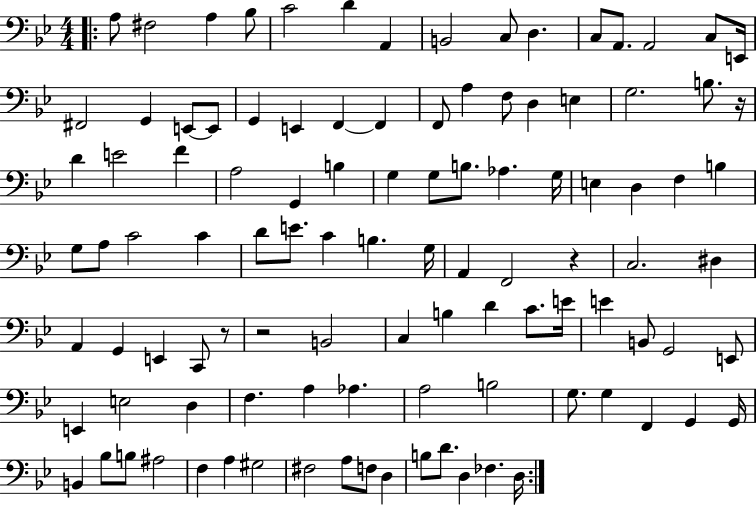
X:1
T:
M:4/4
L:1/8
K:Bb clef=bass
|: A, ^F,4 A,2 B, | C4 D2 A,,2 | =B,,4 C, D,3 | C, A,,3/2 A,,4 C, =E,,/2 |
^F,,4 G,,2 =E,,- =E,, | G,,2 =E,,2 F,,2- F,,2 | F,, A,2 F, D,2 =E,2 | G,6 =B,3/2 z/2 |
D2 =E4 F2 | A,4 G,,2 =B,2 | G,2 G, =B,3/2 _A,3 G,/2 | =E,2 D,2 F,2 =B,2 |
G, A, C4 C2 | D =E3/2 C2 =B,3 G,/2 | A,,2 F,,4 z2 | C,6 ^D,2 |
A,,2 G,,2 =E,,2 C,, z | z4 =B,,4 | C,2 =B,2 D2 C3/2 =E/2 | =E2 =B,, G,,4 =E,, |
=E,,2 =E,4 D,2 | F,3 A,2 _A,3 | A,4 =B,4 | G,3/2 G,2 F,,2 G,,2 G,,/2 |
=B,,2 _B, =B, ^A,4 | F,2 A,2 ^G,4 | ^F,4 A, =F, D,2 | =B, D3/2 D,2 _F,3 D,/2 :|